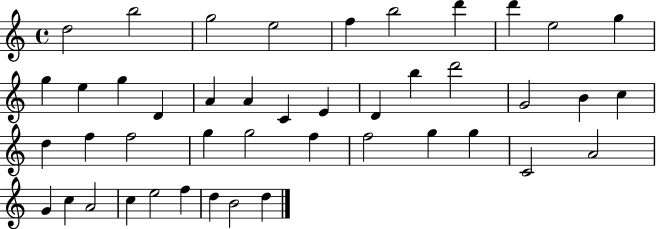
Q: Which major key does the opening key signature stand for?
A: C major